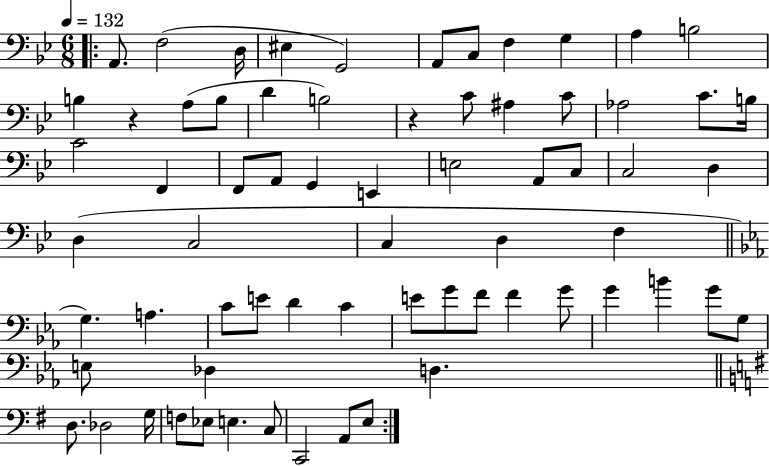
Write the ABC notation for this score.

X:1
T:
M:6/8
L:1/8
Q:1/4=132
K:Bb clef=bass
|: A,,3/2 (F,4 D,/2 | ^E,2 G,,4) | A,, C, F,2 G,2 | A,2 =B,4 |
=B,2 z2 (A, =B, | D2 =B,4) | z2 C ^A,2 C | _A,4 C3/2 =B,/2 |
C4 F,,2 | F,, A,, G,,2 =E,,2 | =E,4 A,, C, | C,4 D,2 |
(D,2 C,4 | C,2 D,2 F,2 ||
K:Eb clef=bass
G,3) =A,3 | C =E D2 C2 | =E G F F2 G | G2 =B2 G G, |
=E, _D,2 =D,3 ||
K:G clef=bass
D,3/2 _D,4 G,/2 | =F, _E, =E,3 C, | C,,4 A,, E, :|